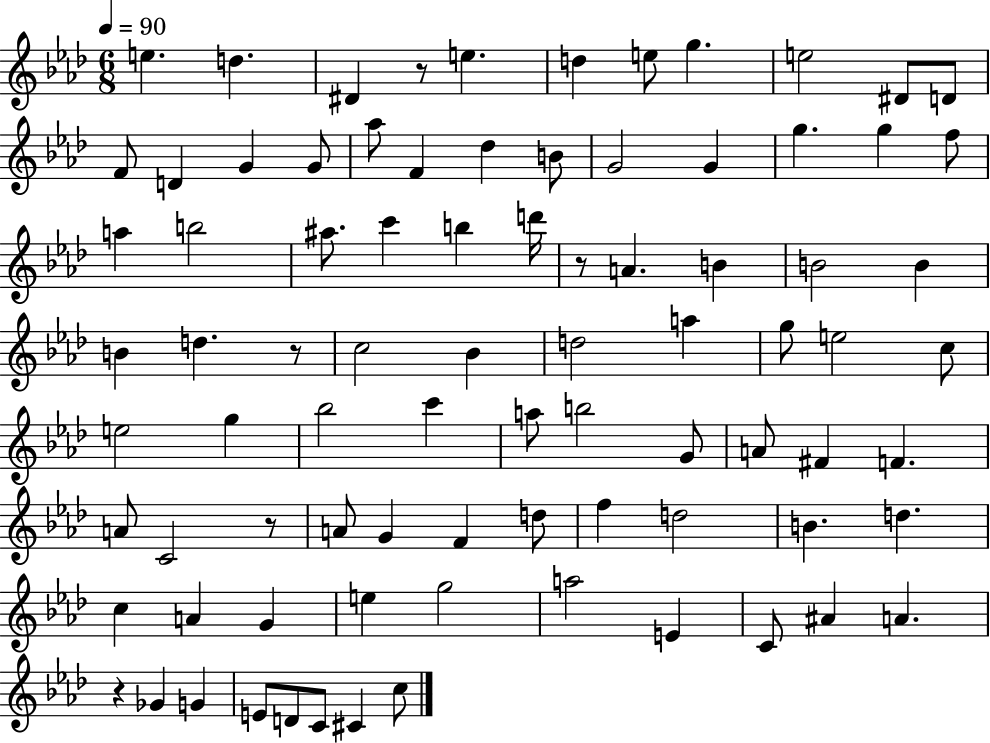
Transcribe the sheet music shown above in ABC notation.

X:1
T:
M:6/8
L:1/8
Q:1/4=90
K:Ab
=e3 =d3 | ^D2 z =e3 | =d2 =e g3 | =e4 ^D =D |
F =D2 G2 G | a F2 d2 =B | G4 G2 | g3 g2 f |
=a2 =b4 | ^a3/2 c'2 =b2 =d'/2 | z =A3 =B2 | =B4 =B2 |
=B2 =d3 z | c4 B2 | =d4 =a2 | g =e4 c |
=e4 g2 | b4 c'2 | =a =b4 G | =A ^F2 =F3 |
=A C4 z | =A G2 F2 =d | f2 =d4 | =B3 =d3 |
c2 =A2 G2 | =e2 g4 | =a4 =E2 | C ^A2 =A3 |
z2 _G2 =G2 | =E =D C ^C2 =c |]